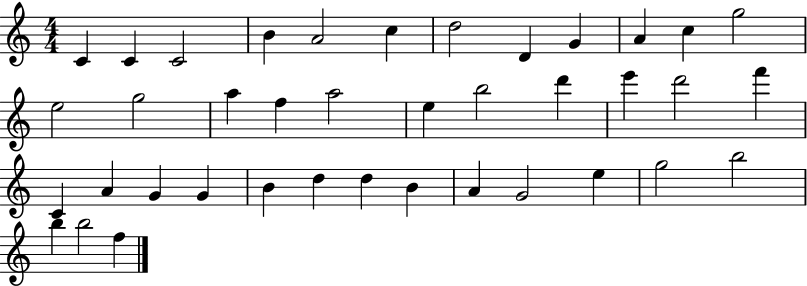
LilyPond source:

{
  \clef treble
  \numericTimeSignature
  \time 4/4
  \key c \major
  c'4 c'4 c'2 | b'4 a'2 c''4 | d''2 d'4 g'4 | a'4 c''4 g''2 | \break e''2 g''2 | a''4 f''4 a''2 | e''4 b''2 d'''4 | e'''4 d'''2 f'''4 | \break c'4 a'4 g'4 g'4 | b'4 d''4 d''4 b'4 | a'4 g'2 e''4 | g''2 b''2 | \break b''4 b''2 f''4 | \bar "|."
}